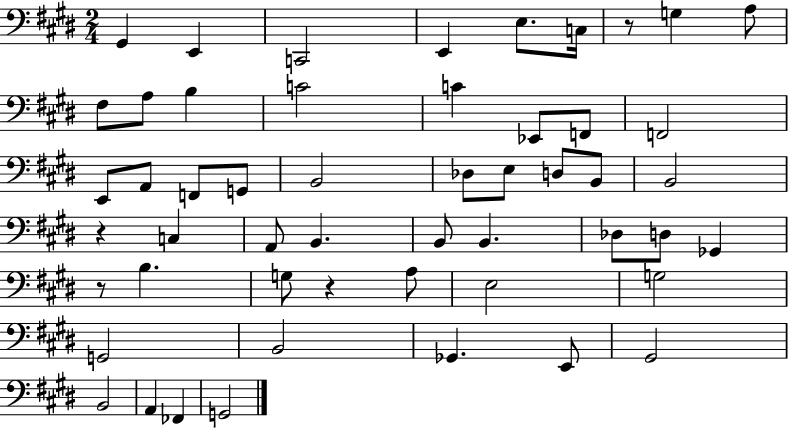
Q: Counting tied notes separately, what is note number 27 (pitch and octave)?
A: C3